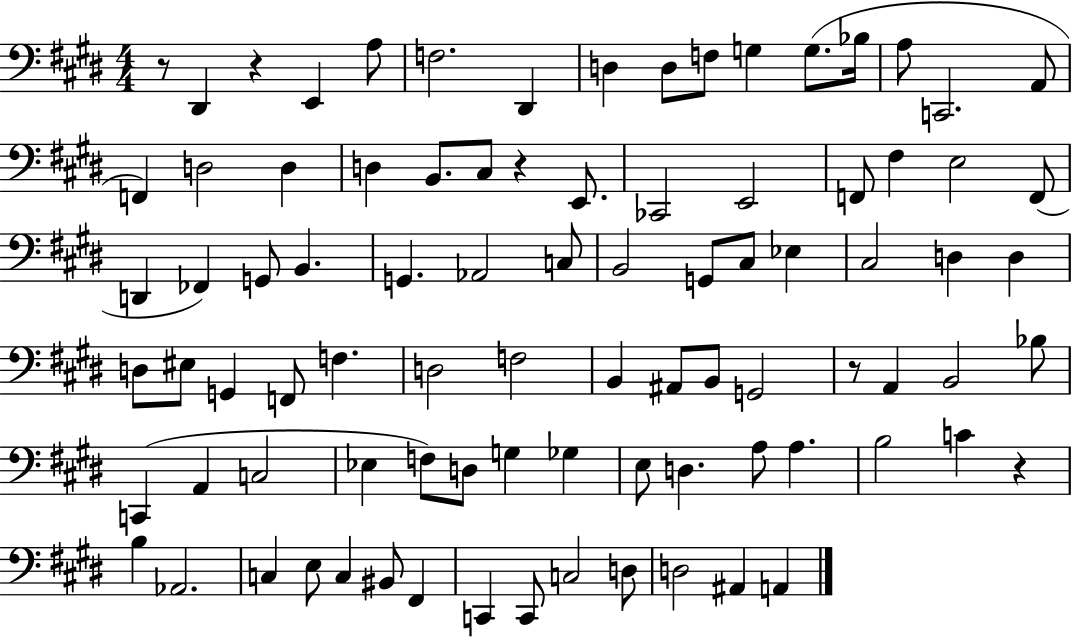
R/e D#2/q R/q E2/q A3/e F3/h. D#2/q D3/q D3/e F3/e G3/q G3/e. Bb3/s A3/e C2/h. A2/e F2/q D3/h D3/q D3/q B2/e. C#3/e R/q E2/e. Cb2/h E2/h F2/e F#3/q E3/h F2/e D2/q Fb2/q G2/e B2/q. G2/q. Ab2/h C3/e B2/h G2/e C#3/e Eb3/q C#3/h D3/q D3/q D3/e E#3/e G2/q F2/e F3/q. D3/h F3/h B2/q A#2/e B2/e G2/h R/e A2/q B2/h Bb3/e C2/q A2/q C3/h Eb3/q F3/e D3/e G3/q Gb3/q E3/e D3/q. A3/e A3/q. B3/h C4/q R/q B3/q Ab2/h. C3/q E3/e C3/q B#2/e F#2/q C2/q C2/e C3/h D3/e D3/h A#2/q A2/q